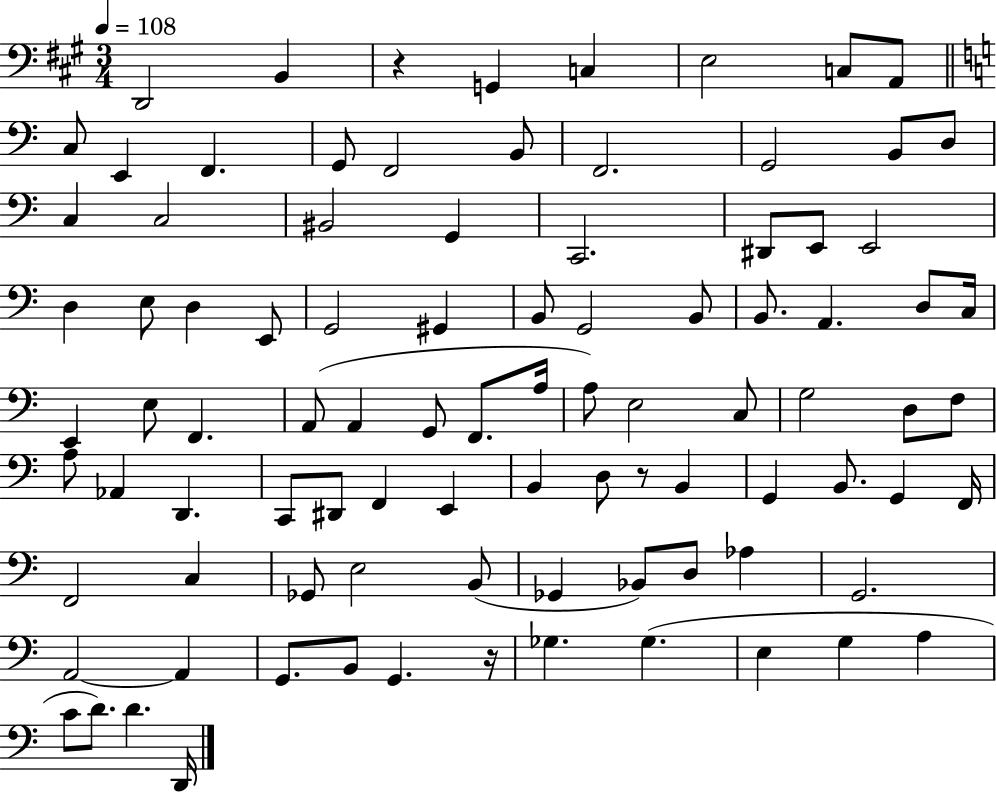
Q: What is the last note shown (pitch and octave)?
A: D2